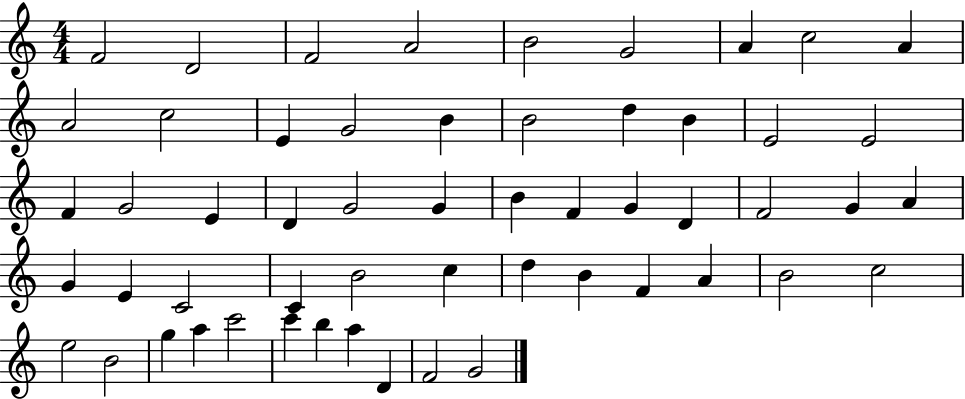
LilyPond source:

{
  \clef treble
  \numericTimeSignature
  \time 4/4
  \key c \major
  f'2 d'2 | f'2 a'2 | b'2 g'2 | a'4 c''2 a'4 | \break a'2 c''2 | e'4 g'2 b'4 | b'2 d''4 b'4 | e'2 e'2 | \break f'4 g'2 e'4 | d'4 g'2 g'4 | b'4 f'4 g'4 d'4 | f'2 g'4 a'4 | \break g'4 e'4 c'2 | c'4 b'2 c''4 | d''4 b'4 f'4 a'4 | b'2 c''2 | \break e''2 b'2 | g''4 a''4 c'''2 | c'''4 b''4 a''4 d'4 | f'2 g'2 | \break \bar "|."
}